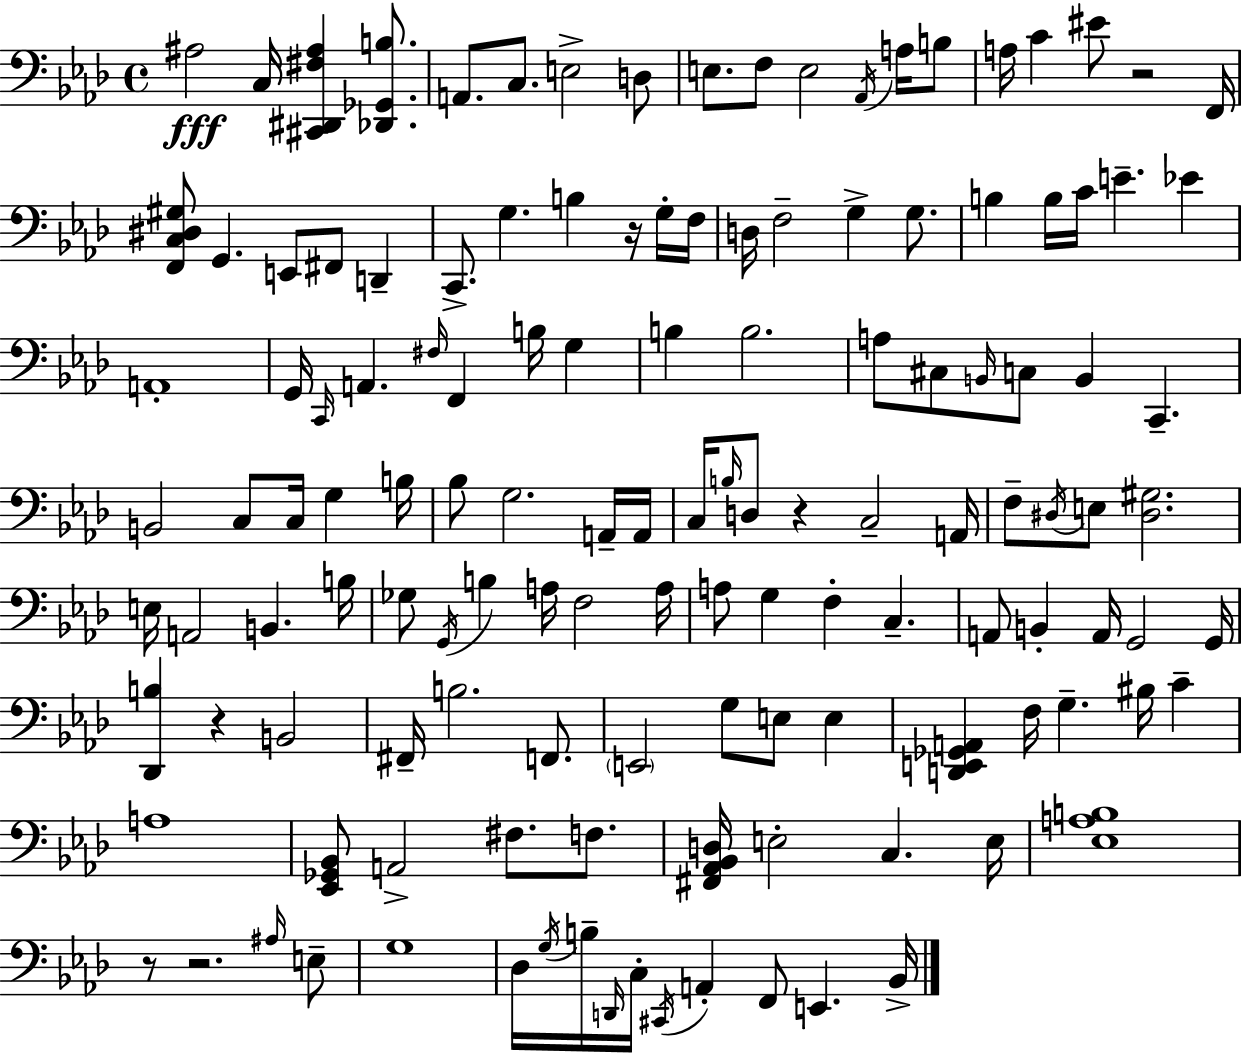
{
  \clef bass
  \time 4/4
  \defaultTimeSignature
  \key f \minor
  ais2\fff c16 <cis, dis, fis ais>4 <des, ges, b>8. | a,8. c8. e2-> d8 | e8. f8 e2 \acciaccatura { aes,16 } a16 b8 | a16 c'4 eis'8 r2 f,16 | \break <f, c dis gis>8 g,4. e,8 fis,8 d,4-- | c,8.-> g4. b4 r16 g16-. f16 | d16 f2-- g4-> g8. | b4 b16 c'16 e'4.-- ees'4 | \break a,1-. | g,16 \grace { c,16 } a,4. \grace { fis16 } f,4 b16 g4 | b4 b2. | a8 cis8 \grace { b,16 } c8 b,4 c,4.-- | \break b,2 c8 c16 g4 b16 | bes8 g2. a,16-- a,16 | c16 \grace { b16 } d8 r4 c2-- a,16 | f8-- \acciaccatura { dis16 } e8 <dis gis>2. | \break e16 a,2 b,4. b16 | ges8 \acciaccatura { g,16 } b4 a16 f2 a16 | a8 g4 f4-. c4.-- | a,8 b,4-. a,16 g,2 g,16 | \break <des, b>4 r4 b,2 | fis,16-- b2. f,8. | \parenthesize e,2 g8 e8 e4 | <d, e, ges, a,>4 f16 g4.-- bis16 c'4-- | \break a1 | <ees, ges, bes,>8 a,2-> fis8. f8. | <fis, aes, bes, d>16 e2-. c4. e16 | <ees a b>1 | \break r8 r2. \grace { ais16 } e8-- | g1 | des16 \acciaccatura { g16 } b16-- \grace { d,16 } c16-. \acciaccatura { cis,16 } a,4-. f,8 e,4. bes,16-> | \bar "|."
}